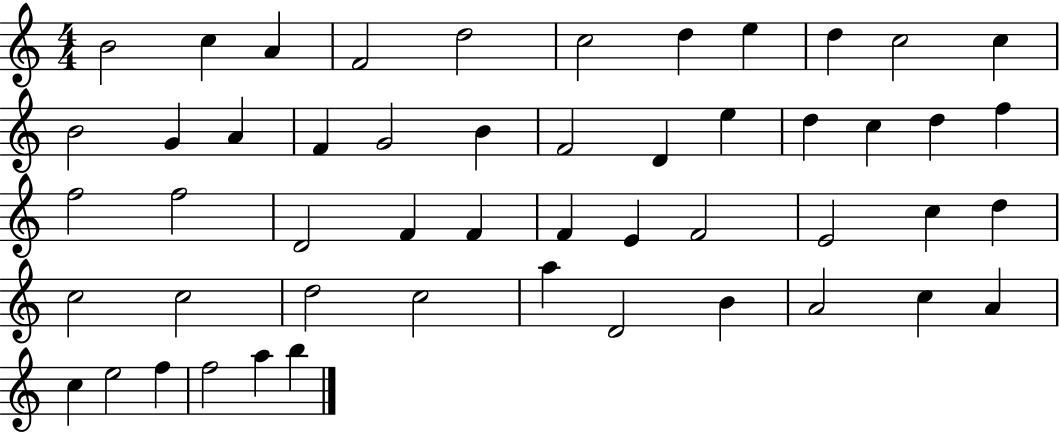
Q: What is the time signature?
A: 4/4